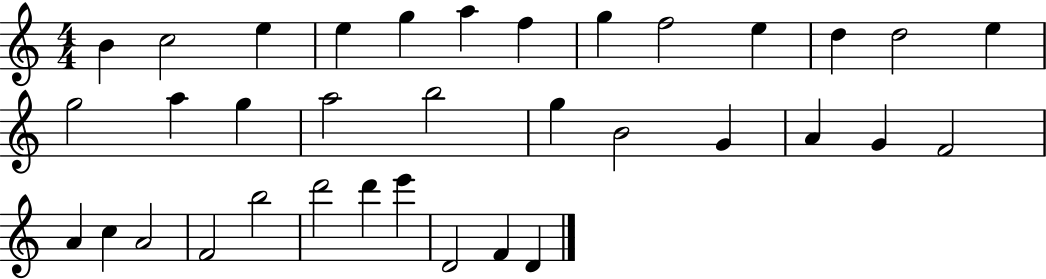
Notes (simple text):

B4/q C5/h E5/q E5/q G5/q A5/q F5/q G5/q F5/h E5/q D5/q D5/h E5/q G5/h A5/q G5/q A5/h B5/h G5/q B4/h G4/q A4/q G4/q F4/h A4/q C5/q A4/h F4/h B5/h D6/h D6/q E6/q D4/h F4/q D4/q